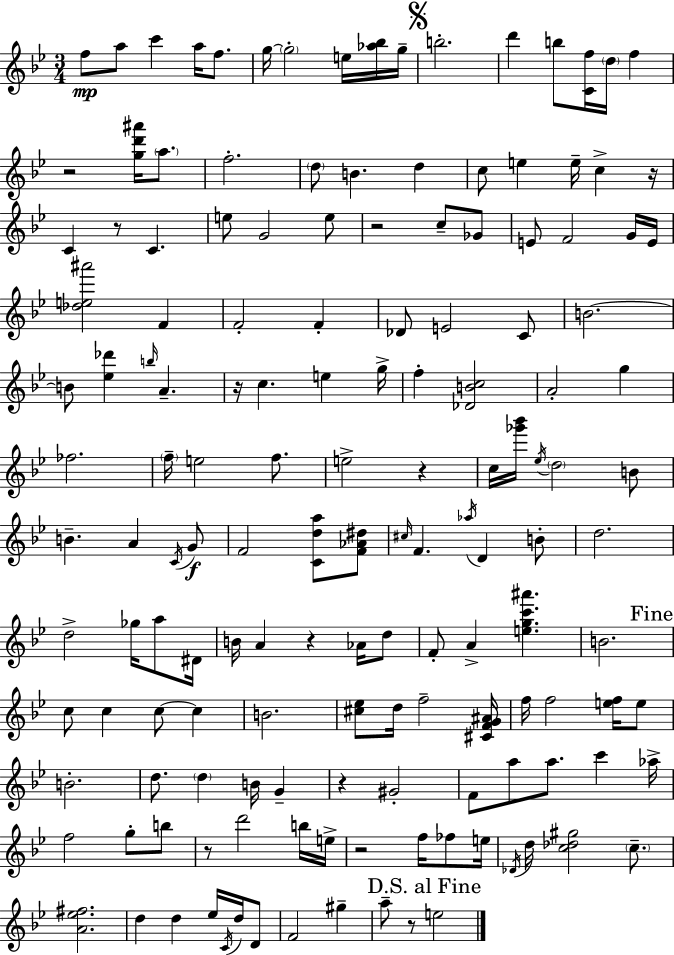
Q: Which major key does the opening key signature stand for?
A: Bb major